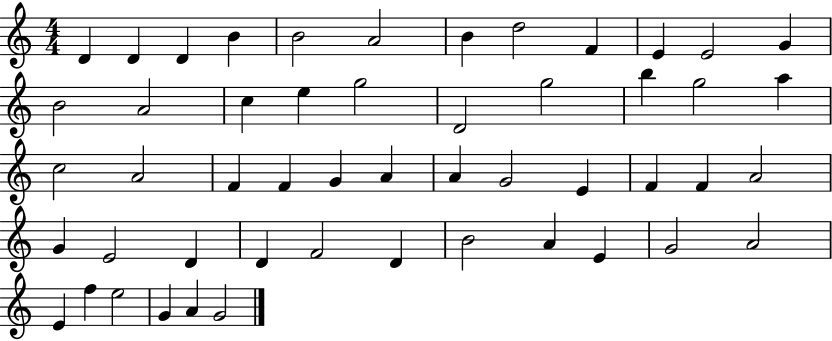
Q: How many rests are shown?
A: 0